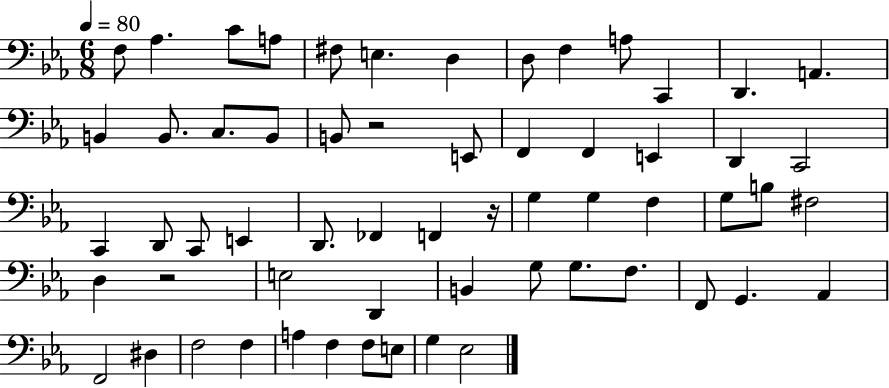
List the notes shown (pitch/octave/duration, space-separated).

F3/e Ab3/q. C4/e A3/e F#3/e E3/q. D3/q D3/e F3/q A3/e C2/q D2/q. A2/q. B2/q B2/e. C3/e. B2/e B2/e R/h E2/e F2/q F2/q E2/q D2/q C2/h C2/q D2/e C2/e E2/q D2/e. Fb2/q F2/q R/s G3/q G3/q F3/q G3/e B3/e F#3/h D3/q R/h E3/h D2/q B2/q G3/e G3/e. F3/e. F2/e G2/q. Ab2/q F2/h D#3/q F3/h F3/q A3/q F3/q F3/e E3/e G3/q Eb3/h